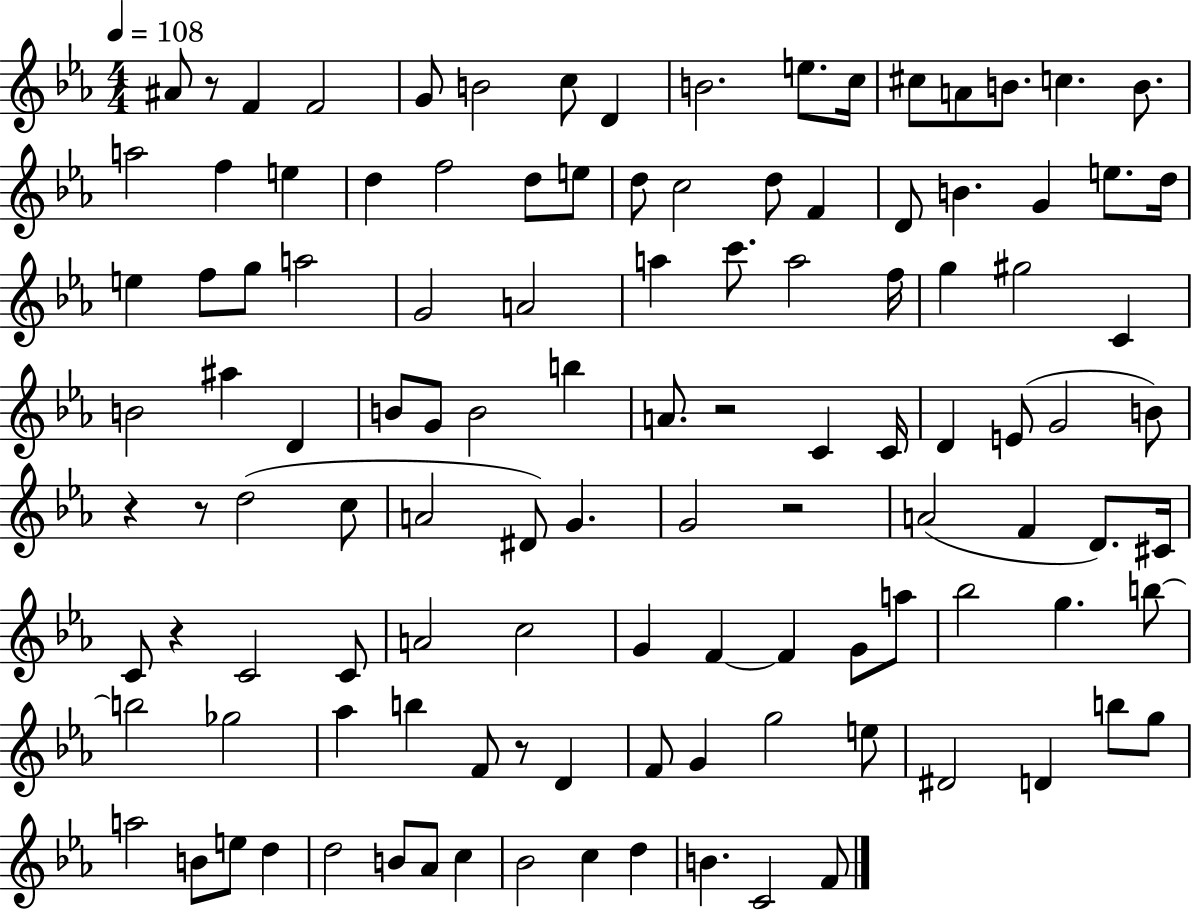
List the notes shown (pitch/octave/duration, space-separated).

A#4/e R/e F4/q F4/h G4/e B4/h C5/e D4/q B4/h. E5/e. C5/s C#5/e A4/e B4/e. C5/q. B4/e. A5/h F5/q E5/q D5/q F5/h D5/e E5/e D5/e C5/h D5/e F4/q D4/e B4/q. G4/q E5/e. D5/s E5/q F5/e G5/e A5/h G4/h A4/h A5/q C6/e. A5/h F5/s G5/q G#5/h C4/q B4/h A#5/q D4/q B4/e G4/e B4/h B5/q A4/e. R/h C4/q C4/s D4/q E4/e G4/h B4/e R/q R/e D5/h C5/e A4/h D#4/e G4/q. G4/h R/h A4/h F4/q D4/e. C#4/s C4/e R/q C4/h C4/e A4/h C5/h G4/q F4/q F4/q G4/e A5/e Bb5/h G5/q. B5/e B5/h Gb5/h Ab5/q B5/q F4/e R/e D4/q F4/e G4/q G5/h E5/e D#4/h D4/q B5/e G5/e A5/h B4/e E5/e D5/q D5/h B4/e Ab4/e C5/q Bb4/h C5/q D5/q B4/q. C4/h F4/e